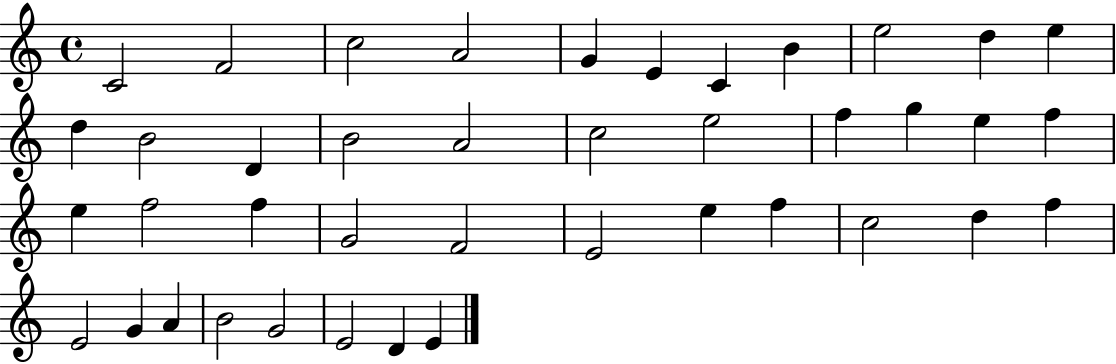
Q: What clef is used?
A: treble